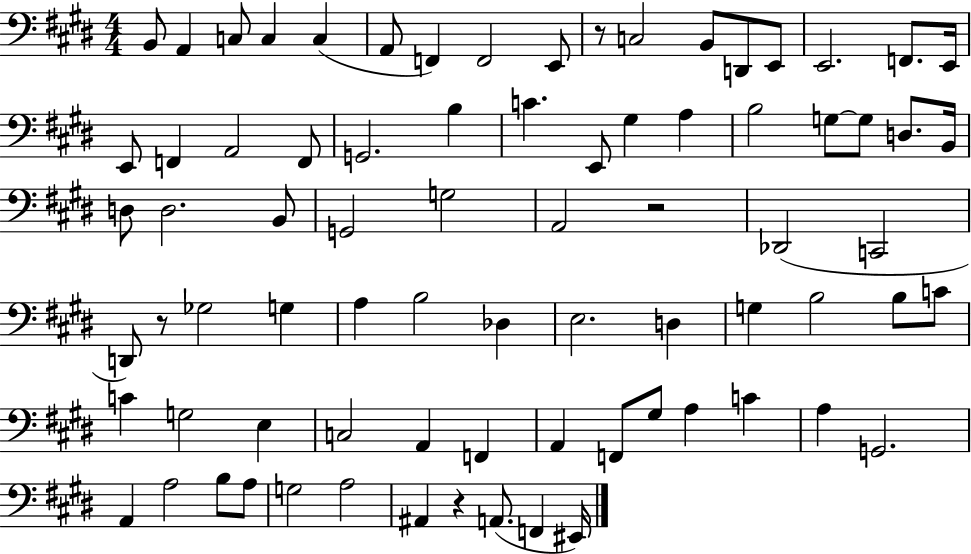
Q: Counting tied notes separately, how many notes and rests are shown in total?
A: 78